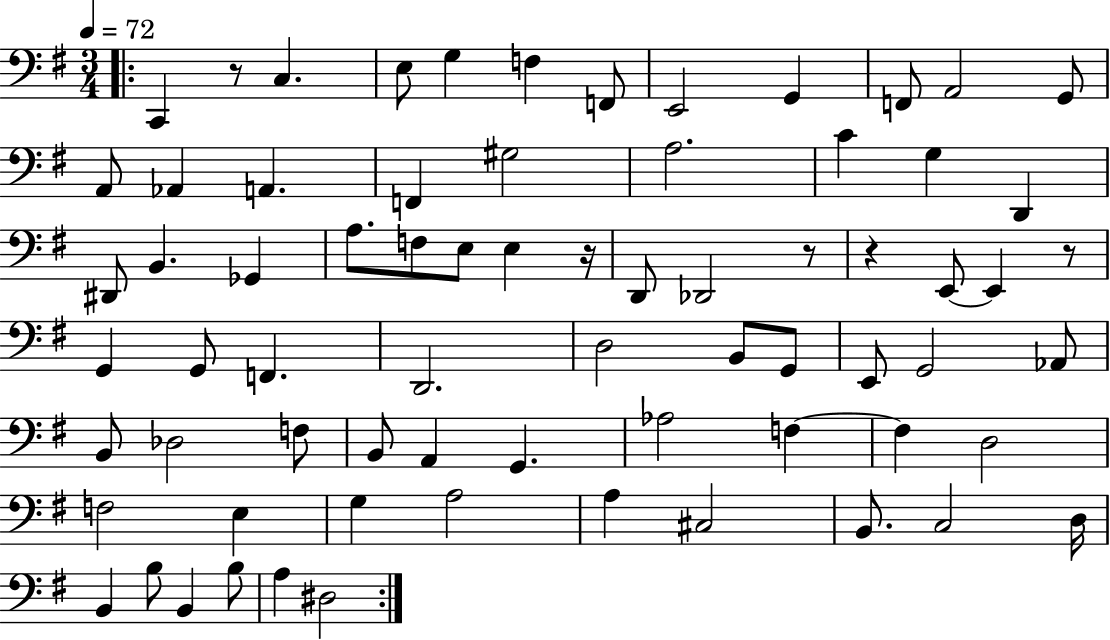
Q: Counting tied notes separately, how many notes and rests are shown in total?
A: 71